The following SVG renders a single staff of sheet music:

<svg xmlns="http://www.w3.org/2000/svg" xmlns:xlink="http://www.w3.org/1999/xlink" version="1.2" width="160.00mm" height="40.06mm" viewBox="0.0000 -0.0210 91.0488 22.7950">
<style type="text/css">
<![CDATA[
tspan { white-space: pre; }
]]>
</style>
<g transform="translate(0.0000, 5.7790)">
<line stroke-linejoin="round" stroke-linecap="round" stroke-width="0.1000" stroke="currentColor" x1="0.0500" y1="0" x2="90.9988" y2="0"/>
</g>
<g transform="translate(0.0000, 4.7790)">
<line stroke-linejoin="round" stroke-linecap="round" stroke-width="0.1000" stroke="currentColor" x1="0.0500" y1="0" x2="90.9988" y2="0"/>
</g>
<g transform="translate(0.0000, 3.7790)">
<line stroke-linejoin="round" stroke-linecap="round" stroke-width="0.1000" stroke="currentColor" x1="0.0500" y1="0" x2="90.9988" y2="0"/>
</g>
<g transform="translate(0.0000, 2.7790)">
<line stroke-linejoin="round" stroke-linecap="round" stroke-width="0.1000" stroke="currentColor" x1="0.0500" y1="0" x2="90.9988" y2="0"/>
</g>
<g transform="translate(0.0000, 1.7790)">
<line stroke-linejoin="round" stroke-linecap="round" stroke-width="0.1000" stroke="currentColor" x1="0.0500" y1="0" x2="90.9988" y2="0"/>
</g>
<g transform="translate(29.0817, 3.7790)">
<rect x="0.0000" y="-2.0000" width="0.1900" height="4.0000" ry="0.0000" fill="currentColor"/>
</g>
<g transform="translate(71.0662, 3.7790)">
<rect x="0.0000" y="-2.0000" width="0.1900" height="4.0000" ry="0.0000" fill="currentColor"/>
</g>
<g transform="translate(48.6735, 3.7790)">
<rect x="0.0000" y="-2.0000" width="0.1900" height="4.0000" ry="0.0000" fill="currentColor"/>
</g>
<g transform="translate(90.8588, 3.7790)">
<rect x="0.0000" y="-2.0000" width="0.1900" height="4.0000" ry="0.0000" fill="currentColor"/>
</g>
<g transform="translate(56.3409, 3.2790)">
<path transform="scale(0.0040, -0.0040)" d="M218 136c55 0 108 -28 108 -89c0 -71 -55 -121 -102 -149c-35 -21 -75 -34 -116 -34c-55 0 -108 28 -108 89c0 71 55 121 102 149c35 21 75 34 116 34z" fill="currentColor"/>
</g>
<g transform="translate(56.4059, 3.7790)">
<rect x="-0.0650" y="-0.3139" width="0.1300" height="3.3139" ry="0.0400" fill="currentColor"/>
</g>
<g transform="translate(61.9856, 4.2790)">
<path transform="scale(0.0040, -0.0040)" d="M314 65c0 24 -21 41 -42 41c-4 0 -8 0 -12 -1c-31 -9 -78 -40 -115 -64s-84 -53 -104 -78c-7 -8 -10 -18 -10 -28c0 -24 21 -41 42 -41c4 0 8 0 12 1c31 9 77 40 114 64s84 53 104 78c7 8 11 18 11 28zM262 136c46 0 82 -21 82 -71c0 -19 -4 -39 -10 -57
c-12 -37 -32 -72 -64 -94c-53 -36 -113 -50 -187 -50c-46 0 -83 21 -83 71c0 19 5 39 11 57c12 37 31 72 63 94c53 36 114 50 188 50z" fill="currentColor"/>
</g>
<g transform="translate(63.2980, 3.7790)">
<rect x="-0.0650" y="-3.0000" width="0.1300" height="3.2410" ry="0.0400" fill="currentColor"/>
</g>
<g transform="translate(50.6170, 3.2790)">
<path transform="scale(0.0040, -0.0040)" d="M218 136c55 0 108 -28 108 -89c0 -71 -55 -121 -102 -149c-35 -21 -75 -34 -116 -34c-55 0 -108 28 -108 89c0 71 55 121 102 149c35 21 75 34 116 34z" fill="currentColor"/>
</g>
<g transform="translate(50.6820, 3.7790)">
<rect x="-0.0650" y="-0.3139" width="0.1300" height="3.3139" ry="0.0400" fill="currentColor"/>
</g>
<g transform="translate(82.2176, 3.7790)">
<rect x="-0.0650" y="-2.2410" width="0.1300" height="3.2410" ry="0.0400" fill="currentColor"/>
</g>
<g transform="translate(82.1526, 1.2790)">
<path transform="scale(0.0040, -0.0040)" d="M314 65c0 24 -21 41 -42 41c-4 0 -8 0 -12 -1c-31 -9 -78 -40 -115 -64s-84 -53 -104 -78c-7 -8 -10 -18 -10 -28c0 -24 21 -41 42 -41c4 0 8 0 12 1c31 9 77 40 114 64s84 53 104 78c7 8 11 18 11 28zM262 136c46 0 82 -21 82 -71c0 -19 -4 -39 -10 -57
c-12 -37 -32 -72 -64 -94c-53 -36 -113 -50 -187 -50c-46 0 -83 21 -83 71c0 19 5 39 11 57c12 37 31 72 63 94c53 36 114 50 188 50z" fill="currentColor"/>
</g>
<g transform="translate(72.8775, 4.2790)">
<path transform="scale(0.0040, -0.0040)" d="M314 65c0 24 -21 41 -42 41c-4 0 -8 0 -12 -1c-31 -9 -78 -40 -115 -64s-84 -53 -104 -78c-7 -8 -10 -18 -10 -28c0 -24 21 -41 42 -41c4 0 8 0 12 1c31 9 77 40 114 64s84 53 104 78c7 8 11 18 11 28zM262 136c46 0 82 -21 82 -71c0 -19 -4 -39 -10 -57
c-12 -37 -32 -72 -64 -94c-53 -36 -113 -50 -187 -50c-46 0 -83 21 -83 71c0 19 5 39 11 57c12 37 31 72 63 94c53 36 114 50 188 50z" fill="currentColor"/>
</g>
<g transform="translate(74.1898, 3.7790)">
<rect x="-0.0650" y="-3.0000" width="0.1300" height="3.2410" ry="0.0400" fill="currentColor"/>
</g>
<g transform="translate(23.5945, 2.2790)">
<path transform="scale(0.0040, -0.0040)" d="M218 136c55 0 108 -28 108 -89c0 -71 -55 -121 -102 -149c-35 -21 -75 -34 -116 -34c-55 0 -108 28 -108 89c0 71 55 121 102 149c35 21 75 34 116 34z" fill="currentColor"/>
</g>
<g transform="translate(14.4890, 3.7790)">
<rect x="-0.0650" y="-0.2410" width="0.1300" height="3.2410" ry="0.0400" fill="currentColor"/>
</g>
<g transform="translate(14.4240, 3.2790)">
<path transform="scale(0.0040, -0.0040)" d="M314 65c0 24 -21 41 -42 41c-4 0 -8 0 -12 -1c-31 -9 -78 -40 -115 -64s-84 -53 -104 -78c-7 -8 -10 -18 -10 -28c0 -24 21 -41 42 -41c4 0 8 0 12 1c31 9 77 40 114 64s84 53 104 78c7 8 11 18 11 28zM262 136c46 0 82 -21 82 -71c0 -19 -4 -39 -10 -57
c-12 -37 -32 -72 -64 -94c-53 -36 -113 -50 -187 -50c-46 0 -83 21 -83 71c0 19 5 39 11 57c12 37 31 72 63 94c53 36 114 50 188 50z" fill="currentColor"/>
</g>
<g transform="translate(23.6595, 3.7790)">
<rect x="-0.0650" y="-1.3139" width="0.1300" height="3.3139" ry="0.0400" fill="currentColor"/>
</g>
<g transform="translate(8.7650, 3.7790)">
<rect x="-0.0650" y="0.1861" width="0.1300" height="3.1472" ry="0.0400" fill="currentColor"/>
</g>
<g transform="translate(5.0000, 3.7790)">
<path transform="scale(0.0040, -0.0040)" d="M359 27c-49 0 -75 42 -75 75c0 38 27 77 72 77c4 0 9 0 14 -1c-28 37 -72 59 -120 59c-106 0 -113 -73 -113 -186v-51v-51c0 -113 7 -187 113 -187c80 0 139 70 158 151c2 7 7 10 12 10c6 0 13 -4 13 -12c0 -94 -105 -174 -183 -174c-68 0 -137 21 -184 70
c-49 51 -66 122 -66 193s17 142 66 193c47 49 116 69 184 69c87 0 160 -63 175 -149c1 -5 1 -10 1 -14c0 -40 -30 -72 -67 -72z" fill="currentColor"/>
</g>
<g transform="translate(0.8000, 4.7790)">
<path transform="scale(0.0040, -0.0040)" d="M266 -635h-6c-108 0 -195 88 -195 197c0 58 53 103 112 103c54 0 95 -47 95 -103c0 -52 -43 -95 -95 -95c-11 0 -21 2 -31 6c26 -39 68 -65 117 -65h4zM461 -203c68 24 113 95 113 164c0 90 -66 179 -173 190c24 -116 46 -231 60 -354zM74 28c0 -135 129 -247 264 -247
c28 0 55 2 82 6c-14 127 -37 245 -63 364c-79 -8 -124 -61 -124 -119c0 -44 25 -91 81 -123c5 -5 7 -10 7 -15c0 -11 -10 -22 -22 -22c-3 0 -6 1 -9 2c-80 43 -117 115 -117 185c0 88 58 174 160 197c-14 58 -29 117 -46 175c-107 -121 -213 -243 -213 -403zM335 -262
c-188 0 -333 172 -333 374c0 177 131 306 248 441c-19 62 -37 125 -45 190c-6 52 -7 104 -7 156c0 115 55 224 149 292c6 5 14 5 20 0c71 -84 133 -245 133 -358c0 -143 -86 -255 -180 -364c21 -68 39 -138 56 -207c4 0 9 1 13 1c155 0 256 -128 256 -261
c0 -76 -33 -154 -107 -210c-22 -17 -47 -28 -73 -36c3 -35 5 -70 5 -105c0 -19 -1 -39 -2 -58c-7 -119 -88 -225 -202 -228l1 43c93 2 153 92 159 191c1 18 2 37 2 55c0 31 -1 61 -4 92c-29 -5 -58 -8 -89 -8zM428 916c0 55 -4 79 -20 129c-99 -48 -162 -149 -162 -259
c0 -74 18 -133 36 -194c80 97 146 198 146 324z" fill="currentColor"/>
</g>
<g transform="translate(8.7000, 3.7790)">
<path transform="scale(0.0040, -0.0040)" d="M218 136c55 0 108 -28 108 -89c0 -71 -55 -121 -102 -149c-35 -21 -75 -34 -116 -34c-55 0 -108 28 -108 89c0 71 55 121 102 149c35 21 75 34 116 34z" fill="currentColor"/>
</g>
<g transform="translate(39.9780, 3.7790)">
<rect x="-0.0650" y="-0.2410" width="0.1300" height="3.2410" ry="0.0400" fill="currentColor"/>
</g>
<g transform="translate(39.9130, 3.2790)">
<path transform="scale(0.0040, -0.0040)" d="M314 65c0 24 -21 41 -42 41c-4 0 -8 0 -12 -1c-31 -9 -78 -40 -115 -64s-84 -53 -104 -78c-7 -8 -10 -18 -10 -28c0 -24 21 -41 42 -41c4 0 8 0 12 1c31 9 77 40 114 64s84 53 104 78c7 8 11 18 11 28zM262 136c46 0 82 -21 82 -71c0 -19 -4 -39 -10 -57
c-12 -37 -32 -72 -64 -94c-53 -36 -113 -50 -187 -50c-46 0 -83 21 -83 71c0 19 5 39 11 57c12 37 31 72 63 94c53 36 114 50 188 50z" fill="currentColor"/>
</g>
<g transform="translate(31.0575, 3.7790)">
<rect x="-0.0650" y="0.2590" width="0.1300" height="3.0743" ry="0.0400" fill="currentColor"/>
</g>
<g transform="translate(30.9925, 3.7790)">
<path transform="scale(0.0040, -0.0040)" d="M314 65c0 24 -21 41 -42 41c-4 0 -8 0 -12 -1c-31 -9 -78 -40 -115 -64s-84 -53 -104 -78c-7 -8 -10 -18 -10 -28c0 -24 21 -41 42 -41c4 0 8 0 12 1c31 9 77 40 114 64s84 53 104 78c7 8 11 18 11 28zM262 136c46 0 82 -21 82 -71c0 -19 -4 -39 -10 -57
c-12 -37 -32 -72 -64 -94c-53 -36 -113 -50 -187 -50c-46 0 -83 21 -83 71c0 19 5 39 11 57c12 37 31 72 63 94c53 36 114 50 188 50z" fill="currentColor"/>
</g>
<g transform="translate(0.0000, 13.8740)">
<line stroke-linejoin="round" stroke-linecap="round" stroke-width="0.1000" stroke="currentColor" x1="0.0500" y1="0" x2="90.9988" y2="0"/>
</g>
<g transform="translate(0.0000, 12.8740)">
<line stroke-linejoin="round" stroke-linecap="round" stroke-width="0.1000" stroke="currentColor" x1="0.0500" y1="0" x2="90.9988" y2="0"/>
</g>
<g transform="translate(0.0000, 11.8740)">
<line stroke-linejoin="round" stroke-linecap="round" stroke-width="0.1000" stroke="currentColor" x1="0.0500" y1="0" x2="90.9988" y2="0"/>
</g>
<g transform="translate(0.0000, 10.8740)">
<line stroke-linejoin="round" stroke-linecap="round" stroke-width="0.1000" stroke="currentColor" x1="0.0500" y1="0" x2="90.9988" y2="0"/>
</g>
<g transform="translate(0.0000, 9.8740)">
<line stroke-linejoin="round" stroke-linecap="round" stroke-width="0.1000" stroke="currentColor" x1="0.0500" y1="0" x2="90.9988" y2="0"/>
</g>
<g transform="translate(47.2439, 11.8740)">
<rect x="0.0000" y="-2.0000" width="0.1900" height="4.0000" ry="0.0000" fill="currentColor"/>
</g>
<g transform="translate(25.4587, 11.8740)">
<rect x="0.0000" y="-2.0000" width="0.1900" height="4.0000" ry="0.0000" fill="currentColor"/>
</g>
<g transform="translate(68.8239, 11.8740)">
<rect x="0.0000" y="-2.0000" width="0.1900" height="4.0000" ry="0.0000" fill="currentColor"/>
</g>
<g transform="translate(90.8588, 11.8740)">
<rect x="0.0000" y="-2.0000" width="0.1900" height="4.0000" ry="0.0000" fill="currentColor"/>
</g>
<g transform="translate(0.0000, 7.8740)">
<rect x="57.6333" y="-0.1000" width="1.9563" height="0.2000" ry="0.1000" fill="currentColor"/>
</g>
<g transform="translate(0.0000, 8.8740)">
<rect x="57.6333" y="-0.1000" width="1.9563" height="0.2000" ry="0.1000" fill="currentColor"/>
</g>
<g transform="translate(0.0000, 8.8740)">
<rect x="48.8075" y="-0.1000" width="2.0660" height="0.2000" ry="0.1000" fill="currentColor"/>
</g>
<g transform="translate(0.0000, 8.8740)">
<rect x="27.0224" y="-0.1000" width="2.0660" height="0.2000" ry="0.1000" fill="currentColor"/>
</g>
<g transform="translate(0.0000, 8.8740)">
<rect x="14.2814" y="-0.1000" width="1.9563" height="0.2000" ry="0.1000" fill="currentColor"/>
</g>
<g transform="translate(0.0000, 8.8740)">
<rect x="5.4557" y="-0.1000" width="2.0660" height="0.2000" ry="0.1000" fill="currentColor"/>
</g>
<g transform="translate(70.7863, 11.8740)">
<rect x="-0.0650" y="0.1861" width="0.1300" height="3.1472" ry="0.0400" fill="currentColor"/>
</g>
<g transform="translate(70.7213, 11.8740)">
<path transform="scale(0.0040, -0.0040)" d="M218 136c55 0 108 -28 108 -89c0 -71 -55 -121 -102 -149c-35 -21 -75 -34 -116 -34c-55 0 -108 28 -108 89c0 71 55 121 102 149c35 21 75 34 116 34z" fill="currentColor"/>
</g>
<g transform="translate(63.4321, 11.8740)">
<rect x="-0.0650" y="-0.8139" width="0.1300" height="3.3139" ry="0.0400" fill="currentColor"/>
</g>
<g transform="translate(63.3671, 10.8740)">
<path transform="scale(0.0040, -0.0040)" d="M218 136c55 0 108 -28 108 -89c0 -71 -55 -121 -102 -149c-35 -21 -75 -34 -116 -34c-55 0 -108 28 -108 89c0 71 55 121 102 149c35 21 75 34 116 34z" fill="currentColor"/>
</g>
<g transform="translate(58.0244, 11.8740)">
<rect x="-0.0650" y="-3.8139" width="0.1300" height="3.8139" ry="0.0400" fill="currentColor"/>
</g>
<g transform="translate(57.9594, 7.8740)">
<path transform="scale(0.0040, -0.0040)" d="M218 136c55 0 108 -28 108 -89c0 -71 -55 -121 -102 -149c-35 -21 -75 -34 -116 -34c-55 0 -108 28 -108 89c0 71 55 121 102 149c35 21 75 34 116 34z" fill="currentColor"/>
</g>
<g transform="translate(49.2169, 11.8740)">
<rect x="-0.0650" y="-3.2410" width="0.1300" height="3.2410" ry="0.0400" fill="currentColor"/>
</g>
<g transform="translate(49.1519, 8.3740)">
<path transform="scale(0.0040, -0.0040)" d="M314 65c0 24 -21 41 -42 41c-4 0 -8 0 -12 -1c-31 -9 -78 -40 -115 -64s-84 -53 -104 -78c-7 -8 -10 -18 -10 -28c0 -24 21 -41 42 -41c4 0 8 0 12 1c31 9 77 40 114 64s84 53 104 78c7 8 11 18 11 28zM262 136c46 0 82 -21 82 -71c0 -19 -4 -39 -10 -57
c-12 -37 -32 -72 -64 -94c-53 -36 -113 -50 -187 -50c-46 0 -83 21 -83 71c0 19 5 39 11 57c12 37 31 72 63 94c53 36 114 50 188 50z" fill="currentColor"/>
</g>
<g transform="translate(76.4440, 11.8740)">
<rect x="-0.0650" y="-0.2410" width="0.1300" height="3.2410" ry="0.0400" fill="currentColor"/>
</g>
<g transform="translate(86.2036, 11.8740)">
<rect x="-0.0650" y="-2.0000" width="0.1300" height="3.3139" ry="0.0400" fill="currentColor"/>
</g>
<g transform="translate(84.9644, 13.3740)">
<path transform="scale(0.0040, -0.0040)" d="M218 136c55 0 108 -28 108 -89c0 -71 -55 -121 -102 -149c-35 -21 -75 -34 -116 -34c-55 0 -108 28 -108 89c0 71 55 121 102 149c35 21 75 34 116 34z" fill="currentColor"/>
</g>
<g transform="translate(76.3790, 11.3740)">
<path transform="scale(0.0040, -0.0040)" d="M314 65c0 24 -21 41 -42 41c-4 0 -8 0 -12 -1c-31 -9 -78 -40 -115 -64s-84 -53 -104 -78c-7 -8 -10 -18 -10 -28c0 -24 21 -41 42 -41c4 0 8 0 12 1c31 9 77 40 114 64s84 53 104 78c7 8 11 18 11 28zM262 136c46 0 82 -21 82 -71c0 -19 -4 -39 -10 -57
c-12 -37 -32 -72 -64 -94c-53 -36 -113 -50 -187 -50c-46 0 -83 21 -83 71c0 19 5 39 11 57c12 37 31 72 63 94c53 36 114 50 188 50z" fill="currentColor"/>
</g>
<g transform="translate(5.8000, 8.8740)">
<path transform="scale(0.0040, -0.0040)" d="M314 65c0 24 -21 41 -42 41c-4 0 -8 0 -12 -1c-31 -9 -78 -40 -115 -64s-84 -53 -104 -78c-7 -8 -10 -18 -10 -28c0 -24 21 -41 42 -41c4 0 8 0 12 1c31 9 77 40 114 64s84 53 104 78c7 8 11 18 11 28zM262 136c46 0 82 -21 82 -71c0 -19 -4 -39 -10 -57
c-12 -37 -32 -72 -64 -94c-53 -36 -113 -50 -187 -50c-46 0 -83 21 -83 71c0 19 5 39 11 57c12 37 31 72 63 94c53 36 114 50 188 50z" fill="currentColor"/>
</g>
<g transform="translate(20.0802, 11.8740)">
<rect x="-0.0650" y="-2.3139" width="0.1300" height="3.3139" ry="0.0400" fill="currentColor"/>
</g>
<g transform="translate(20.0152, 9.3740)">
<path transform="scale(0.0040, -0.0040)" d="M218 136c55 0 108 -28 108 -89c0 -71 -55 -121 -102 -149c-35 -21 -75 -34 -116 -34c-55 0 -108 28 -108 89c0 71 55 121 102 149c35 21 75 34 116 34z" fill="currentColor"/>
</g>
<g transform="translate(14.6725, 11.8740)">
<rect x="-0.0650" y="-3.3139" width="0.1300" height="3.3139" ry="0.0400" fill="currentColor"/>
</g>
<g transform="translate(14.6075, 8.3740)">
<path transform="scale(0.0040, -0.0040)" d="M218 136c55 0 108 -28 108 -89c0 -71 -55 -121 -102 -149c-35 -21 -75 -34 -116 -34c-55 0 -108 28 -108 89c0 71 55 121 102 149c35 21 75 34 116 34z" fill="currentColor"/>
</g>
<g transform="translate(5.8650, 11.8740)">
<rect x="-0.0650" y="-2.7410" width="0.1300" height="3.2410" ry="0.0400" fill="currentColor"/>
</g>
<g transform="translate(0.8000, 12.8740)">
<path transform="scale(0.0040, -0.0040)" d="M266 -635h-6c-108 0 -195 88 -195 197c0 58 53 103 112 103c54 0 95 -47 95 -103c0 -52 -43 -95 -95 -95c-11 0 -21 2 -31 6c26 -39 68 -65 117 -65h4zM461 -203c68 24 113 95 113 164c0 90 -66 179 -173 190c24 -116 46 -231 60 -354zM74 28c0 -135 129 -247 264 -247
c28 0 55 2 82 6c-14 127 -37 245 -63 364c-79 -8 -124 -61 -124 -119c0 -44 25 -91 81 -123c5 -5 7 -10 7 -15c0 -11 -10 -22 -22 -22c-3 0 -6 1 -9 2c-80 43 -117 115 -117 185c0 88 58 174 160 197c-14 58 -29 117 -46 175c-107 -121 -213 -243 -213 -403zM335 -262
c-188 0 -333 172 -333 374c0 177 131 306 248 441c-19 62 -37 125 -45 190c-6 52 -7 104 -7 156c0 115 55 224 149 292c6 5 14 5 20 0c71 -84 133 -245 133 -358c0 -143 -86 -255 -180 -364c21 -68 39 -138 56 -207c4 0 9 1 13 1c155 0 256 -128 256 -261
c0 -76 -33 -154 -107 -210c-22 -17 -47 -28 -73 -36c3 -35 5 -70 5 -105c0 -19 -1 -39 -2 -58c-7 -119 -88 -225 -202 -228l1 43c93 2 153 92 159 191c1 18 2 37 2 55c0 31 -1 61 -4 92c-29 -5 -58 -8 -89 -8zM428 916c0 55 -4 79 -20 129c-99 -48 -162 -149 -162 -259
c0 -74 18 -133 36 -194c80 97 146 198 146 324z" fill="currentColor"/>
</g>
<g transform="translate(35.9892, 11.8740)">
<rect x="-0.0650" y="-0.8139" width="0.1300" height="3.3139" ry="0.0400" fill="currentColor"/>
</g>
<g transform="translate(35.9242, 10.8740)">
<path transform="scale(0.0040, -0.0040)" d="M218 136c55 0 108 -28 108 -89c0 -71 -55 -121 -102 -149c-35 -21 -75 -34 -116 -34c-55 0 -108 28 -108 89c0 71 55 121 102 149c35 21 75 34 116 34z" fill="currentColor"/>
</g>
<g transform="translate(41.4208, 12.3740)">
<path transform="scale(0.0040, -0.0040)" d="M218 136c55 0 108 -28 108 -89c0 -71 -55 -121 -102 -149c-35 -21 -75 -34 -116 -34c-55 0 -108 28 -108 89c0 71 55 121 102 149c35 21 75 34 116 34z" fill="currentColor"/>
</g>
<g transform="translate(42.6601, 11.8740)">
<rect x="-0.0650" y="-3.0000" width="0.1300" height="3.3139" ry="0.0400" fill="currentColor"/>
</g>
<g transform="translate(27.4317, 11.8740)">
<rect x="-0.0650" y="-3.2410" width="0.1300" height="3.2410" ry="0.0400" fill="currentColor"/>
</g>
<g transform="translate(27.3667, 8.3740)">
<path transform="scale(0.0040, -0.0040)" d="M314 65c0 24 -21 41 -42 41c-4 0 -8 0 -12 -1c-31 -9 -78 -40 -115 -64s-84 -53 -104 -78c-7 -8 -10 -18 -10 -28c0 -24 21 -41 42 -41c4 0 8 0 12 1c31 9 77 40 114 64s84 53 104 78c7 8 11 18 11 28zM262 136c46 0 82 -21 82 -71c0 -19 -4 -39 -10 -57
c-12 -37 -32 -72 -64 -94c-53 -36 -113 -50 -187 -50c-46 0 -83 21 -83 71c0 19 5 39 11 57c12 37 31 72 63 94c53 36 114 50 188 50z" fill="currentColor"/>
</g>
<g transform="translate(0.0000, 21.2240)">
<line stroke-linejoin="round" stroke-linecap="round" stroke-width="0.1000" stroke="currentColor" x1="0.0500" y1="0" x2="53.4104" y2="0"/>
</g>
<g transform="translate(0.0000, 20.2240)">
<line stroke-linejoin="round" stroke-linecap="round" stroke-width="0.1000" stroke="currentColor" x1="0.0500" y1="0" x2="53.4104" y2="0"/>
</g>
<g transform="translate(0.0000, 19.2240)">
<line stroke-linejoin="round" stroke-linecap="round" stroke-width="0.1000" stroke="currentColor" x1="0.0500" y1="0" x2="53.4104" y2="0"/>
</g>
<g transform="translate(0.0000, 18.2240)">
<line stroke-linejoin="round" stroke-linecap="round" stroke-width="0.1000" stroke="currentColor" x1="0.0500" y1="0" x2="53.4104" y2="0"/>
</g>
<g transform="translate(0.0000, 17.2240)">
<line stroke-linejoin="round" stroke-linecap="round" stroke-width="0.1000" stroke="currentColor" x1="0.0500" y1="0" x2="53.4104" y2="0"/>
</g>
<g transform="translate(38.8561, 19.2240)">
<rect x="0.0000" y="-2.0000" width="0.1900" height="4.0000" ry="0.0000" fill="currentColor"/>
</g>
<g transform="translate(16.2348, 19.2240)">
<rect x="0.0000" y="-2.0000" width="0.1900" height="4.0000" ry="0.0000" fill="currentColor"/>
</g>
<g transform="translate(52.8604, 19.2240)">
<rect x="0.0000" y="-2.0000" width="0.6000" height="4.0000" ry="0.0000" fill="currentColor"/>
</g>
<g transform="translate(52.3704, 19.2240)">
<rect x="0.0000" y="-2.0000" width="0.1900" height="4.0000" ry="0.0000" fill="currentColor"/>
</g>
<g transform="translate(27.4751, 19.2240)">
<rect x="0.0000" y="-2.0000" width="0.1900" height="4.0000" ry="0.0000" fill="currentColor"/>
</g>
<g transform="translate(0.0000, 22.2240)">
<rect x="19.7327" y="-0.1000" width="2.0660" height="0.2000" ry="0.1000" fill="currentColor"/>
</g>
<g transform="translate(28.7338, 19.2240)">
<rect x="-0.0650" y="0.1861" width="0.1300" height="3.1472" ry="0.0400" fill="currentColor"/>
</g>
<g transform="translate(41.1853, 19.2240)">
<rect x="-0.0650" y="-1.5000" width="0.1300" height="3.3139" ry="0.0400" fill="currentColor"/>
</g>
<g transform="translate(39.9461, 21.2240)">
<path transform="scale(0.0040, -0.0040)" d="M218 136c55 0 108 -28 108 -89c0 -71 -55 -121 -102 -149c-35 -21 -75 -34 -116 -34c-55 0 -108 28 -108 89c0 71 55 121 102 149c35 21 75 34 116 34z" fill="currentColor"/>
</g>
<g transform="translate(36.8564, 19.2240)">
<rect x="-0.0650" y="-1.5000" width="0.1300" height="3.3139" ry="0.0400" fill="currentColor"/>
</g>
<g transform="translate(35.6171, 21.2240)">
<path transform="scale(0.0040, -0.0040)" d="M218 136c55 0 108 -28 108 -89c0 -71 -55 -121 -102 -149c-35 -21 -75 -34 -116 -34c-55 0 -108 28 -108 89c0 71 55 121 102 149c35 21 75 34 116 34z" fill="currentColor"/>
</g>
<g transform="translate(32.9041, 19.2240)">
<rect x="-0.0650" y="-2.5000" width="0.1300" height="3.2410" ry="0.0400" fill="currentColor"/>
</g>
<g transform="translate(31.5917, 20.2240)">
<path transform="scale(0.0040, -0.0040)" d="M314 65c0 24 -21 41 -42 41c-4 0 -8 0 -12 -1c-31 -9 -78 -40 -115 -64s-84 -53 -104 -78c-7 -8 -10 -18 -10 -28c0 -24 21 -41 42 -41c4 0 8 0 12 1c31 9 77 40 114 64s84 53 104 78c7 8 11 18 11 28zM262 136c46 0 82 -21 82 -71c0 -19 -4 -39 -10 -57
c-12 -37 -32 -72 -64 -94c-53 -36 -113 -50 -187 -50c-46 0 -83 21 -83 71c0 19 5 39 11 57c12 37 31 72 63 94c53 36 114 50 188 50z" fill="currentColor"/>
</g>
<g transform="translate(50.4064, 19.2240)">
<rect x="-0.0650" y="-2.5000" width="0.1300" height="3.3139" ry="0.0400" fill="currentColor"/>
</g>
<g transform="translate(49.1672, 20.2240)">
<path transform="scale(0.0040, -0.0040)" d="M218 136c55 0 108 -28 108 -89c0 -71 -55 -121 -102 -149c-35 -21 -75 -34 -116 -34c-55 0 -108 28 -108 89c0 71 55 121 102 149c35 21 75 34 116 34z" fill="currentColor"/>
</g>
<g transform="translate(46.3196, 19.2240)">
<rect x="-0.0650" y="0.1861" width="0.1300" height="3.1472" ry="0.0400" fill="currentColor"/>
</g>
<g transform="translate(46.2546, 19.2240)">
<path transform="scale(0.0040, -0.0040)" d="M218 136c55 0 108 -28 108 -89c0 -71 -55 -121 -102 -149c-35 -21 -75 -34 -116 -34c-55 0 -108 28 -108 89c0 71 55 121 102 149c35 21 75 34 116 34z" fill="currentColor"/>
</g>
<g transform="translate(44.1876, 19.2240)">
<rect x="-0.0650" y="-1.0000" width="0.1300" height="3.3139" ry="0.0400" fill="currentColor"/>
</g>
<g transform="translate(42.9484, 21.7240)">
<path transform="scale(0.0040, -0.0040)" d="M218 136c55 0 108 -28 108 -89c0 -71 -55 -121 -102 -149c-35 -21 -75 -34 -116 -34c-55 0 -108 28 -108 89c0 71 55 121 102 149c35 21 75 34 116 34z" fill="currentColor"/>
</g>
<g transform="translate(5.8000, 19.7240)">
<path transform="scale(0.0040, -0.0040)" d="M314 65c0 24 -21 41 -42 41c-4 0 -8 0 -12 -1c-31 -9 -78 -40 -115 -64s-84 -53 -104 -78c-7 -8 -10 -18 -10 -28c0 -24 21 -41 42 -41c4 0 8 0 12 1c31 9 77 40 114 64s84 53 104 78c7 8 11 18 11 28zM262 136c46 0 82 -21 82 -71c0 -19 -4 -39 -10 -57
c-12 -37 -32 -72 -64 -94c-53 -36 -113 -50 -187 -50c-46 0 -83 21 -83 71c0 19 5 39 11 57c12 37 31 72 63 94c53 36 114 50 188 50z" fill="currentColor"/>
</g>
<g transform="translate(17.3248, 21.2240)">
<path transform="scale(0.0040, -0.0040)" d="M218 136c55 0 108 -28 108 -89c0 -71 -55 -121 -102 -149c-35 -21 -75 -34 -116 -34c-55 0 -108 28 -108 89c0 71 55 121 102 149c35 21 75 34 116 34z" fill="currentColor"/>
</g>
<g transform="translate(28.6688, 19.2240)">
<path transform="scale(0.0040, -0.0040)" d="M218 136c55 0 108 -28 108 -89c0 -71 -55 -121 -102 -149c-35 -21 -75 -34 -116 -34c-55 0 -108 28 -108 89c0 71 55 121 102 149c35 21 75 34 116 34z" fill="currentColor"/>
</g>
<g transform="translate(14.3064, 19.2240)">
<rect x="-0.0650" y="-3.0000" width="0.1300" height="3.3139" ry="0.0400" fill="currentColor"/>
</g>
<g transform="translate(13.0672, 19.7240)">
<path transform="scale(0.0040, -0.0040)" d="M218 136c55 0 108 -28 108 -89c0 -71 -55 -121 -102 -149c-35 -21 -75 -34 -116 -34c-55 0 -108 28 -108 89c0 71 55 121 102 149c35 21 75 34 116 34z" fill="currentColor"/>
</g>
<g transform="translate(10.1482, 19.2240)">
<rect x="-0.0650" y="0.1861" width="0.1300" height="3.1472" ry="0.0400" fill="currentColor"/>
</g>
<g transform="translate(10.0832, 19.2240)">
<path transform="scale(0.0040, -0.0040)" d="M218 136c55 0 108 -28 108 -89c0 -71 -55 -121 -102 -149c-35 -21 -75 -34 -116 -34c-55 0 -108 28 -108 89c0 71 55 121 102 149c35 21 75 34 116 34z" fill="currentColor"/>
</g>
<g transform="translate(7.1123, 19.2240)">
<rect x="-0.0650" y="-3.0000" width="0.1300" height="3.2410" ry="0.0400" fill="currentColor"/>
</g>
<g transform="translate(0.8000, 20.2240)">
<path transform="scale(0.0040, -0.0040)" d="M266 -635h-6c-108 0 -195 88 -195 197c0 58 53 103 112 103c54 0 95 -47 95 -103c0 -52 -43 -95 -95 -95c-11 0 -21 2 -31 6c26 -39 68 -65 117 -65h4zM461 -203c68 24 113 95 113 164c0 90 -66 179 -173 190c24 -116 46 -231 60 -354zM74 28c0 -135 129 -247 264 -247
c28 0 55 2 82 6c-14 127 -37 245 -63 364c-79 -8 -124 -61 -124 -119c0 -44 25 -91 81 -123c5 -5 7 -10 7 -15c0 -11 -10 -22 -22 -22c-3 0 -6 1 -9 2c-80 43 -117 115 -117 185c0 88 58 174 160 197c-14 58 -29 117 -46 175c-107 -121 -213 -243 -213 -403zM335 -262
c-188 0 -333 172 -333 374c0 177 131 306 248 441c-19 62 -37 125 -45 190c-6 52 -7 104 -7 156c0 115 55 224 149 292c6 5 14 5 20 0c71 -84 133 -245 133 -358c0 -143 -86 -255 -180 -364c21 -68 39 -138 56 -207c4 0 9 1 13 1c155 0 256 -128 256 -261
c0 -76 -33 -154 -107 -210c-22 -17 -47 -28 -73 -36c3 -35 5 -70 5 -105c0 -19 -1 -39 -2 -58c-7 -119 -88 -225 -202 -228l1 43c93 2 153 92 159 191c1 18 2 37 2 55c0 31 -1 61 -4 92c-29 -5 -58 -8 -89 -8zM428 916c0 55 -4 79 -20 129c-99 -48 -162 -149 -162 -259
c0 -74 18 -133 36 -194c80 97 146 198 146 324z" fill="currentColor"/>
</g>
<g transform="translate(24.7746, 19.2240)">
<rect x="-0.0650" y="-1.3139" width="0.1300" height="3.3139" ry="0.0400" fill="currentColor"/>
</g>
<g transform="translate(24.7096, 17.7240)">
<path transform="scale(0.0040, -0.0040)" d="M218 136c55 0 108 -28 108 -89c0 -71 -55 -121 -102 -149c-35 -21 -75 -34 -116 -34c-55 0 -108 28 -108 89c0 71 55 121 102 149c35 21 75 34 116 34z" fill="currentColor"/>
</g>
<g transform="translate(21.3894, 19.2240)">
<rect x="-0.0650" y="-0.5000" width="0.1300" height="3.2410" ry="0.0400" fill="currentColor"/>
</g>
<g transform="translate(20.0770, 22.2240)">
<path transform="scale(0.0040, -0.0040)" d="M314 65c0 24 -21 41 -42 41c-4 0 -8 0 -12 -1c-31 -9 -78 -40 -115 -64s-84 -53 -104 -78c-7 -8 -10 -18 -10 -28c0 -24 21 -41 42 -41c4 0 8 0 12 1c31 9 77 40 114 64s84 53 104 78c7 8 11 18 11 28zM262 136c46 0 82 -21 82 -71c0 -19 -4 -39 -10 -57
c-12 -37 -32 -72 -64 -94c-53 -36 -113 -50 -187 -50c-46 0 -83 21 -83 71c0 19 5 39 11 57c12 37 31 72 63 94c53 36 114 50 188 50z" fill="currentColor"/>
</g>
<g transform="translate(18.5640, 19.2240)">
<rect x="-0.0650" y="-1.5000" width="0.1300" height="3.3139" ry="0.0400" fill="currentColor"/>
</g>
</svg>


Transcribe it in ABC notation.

X:1
T:
M:C
L:1/8
K:C
B2 c4 e2 | B4 c4 | c2 c2 A4 | A4 g4 |
a4 b2 g2 | b4 d2 A2 | b4 c'2 d2 | B2 c4 F2 |
A4 B2 A2 | E2 C4 e2 | B2 G4 E2 | E2 D2 B2 G2 |]